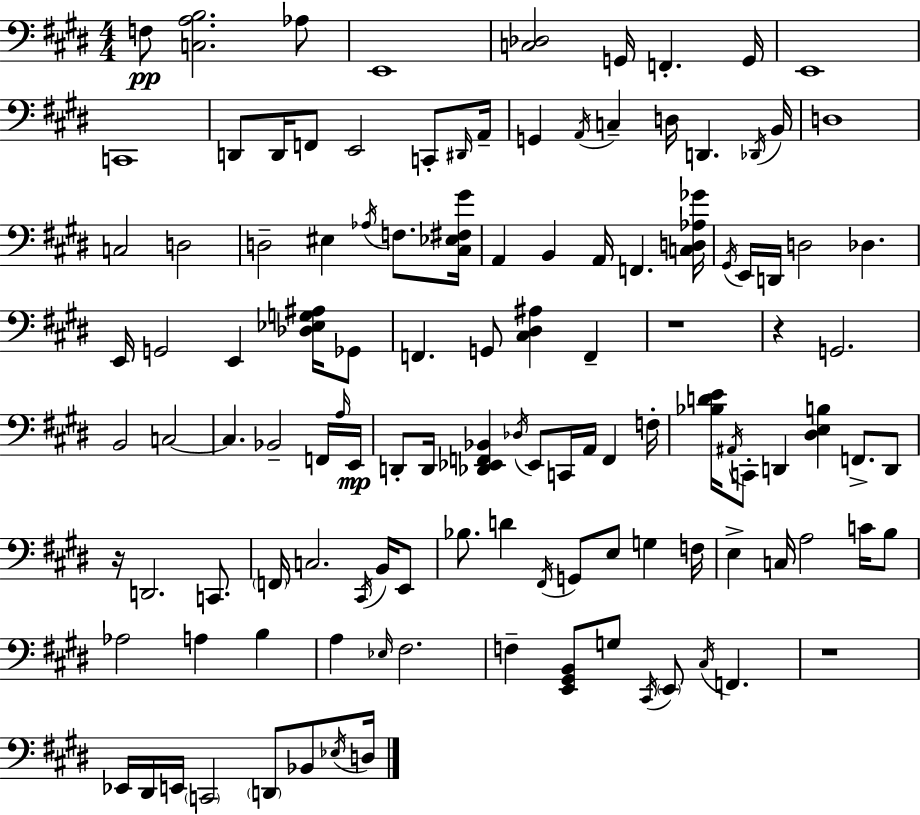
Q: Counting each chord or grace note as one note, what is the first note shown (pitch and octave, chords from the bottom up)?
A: F3